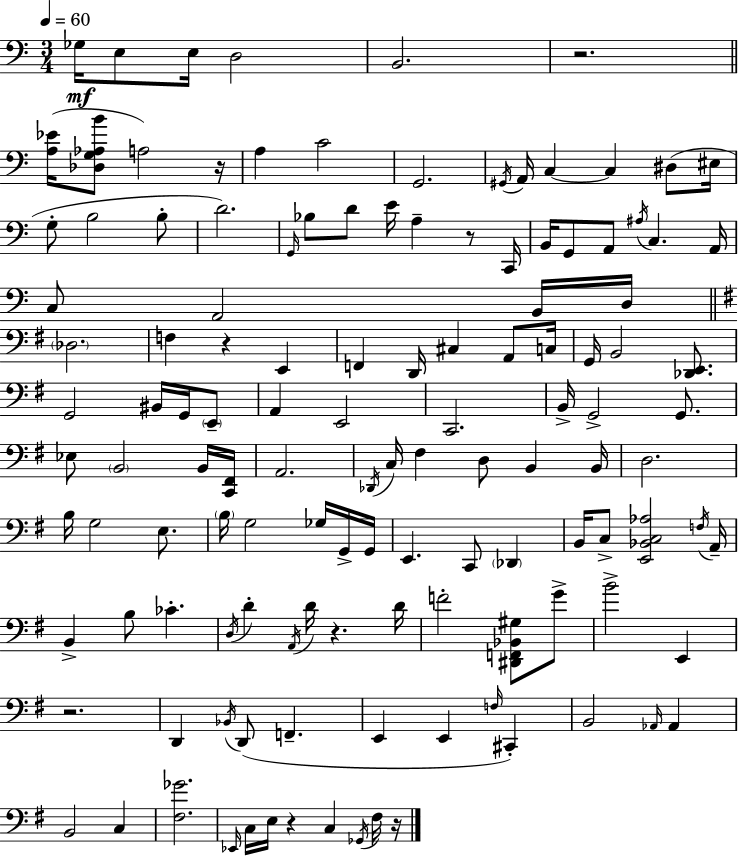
Gb3/s E3/e E3/s D3/h B2/h. R/h. [A3,Eb4]/s [Db3,G3,Ab3,B4]/e A3/h R/s A3/q C4/h G2/h. {G#2/s} A2/s C3/q C3/q D#3/e E#3/s G3/e B3/h B3/e D4/h. {G2/s} Bb3/e D4/e E4/s A3/q R/e C2/s B2/s G2/e A2/e {A#3/s} C3/q. A2/s C3/e A2/h B2/s D3/s Db3/h. F3/q R/q E2/q F2/q D2/s C#3/q A2/e C3/s G2/s B2/h [Db2,E2]/e. G2/h B#2/s G2/s E2/e A2/q E2/h C2/h. B2/s G2/h G2/e. Eb3/e B2/h B2/s [C2,F#2]/s A2/h. {Db2/s} C3/s F#3/q D3/e B2/q B2/s D3/h. B3/s G3/h E3/e. B3/s G3/h Gb3/s G2/s G2/s E2/q. C2/e Db2/q B2/s C3/e [E2,Bb2,C3,Ab3]/h {F3/s} A2/s B2/q B3/e Cb4/q. {D3/s} D4/q {A2/s} D4/s R/q. D4/s F4/h [D#2,F2,Bb2,G#3]/e G4/e B4/h E2/q R/h. D2/q {Bb2/s} D2/e F2/q. E2/q E2/q {F3/s} C#2/q B2/h {Ab2/s} Ab2/q B2/h C3/q [F#3,Gb4]/h. {Eb2/s} C3/s E3/s R/q C3/q {Gb2/s} F#3/s R/s